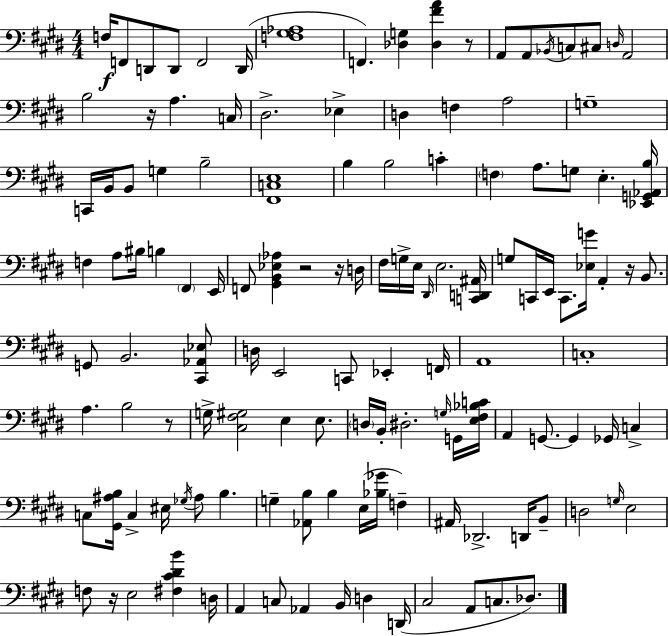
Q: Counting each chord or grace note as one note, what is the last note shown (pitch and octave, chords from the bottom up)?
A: Db3